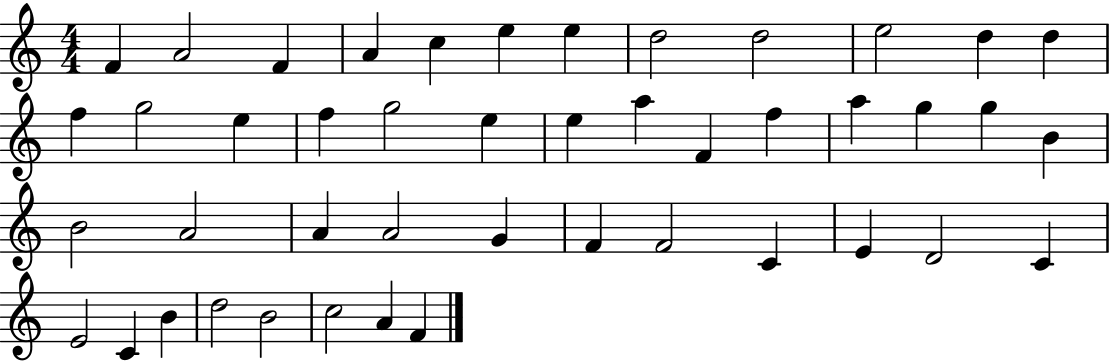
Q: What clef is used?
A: treble